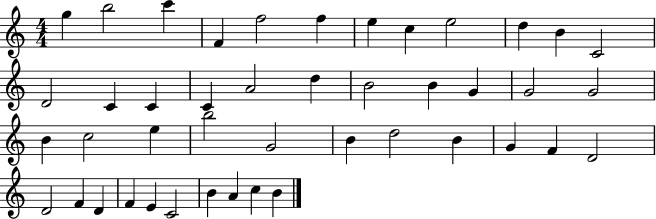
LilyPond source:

{
  \clef treble
  \numericTimeSignature
  \time 4/4
  \key c \major
  g''4 b''2 c'''4 | f'4 f''2 f''4 | e''4 c''4 e''2 | d''4 b'4 c'2 | \break d'2 c'4 c'4 | c'4 a'2 d''4 | b'2 b'4 g'4 | g'2 g'2 | \break b'4 c''2 e''4 | b''2 g'2 | b'4 d''2 b'4 | g'4 f'4 d'2 | \break d'2 f'4 d'4 | f'4 e'4 c'2 | b'4 a'4 c''4 b'4 | \bar "|."
}